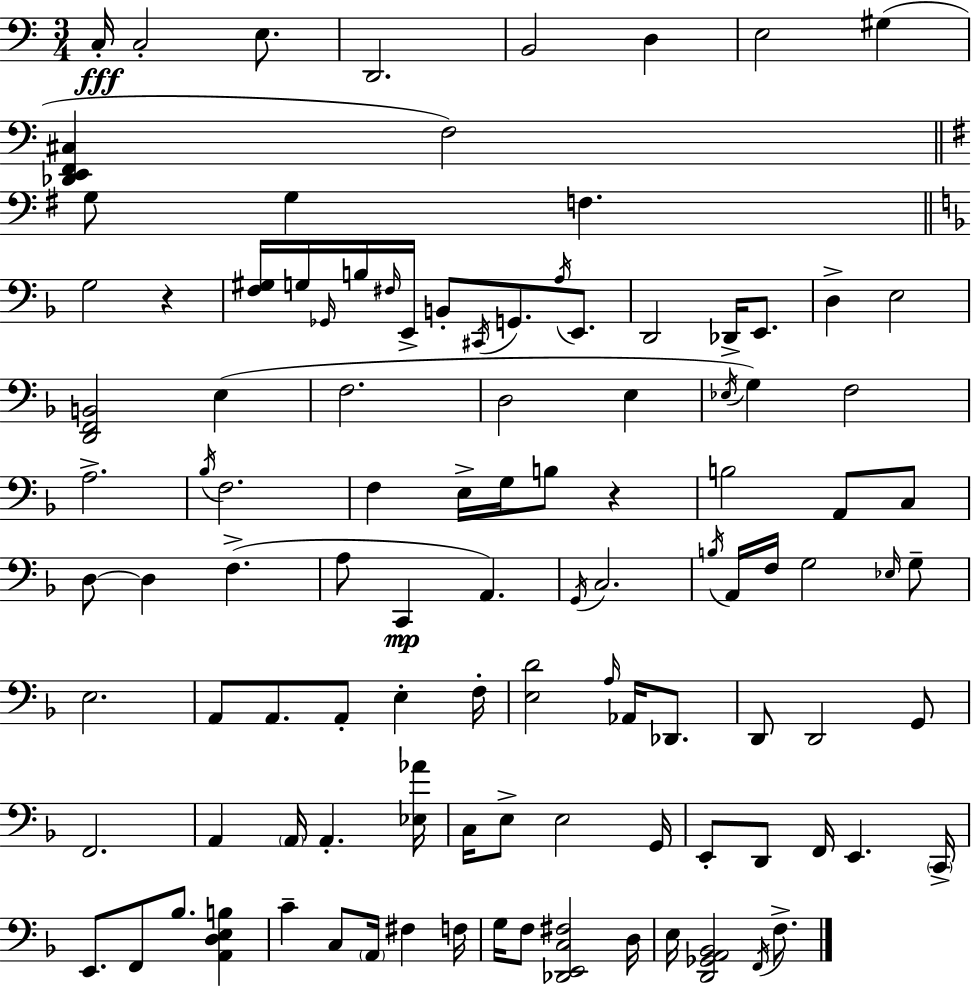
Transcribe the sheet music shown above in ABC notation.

X:1
T:
M:3/4
L:1/8
K:C clef=bass
!fff!.C,/2 .C,4 E,3/2 | D,,6 | B,,4 D,2 | E,4 (^G,2 |
[_D,,E,,F,,^C,]2 F,4) ||
K:G clef=bass
G, G,2 =F,3 ||
K:Dm clef=bass
G,4 z2 | [F,^G,]/2 =G,/2 {_G,,/2} =B,/2 {^F,/2} !accent!E,,/2 .=B,, {/^C,,/2} =G,,3/2 {/A,/2} E,,3/2 | D,,4 !accent!_D,,/2 E,,3/2 | !accent!D,2 E,4 |
[D,,F,,=B,,]4 (E,2 | F,6 | D,4 E,2 | {/_E,/2} G,2) F,4 |
!accent!A,6 | {/B,/2} F,6 | F,2 !accent!E,/2 G,/2 =B, z2 | =B,4 A,, C, |
D,- D,2 (!accent!F,3 | A, !mp!C,,2 A,,3) | {/G,,/2} C,6 | {/=B,/2} A,,/2 F,/2 G,4 {_E,/2} !tenuto!G, |
E,6 | A,, A,,3/2 .A,, .E,2 .F,/2 | [E,D]4 {A,/2} _A,,/2 _D,,3/2 | D,, D,,4 G,, |
F,,6 | A,,2 A,,/2 .A,,3 [_E,_A]/2 | C,/2 !accent!E, E,4 G,,/2 | .E,, D,, F,,/2 E,,3 !accent!C,,/2 |
E,,3/2 F,, B,3/2 [A,,D,E,=B,]2 | !tenuto!C2 C, A,,/2 ^F,2 =F,/2 | G,/2 F, [_D,,E,,C,^F,]4 =D,/2 | E,/2 [D,,_G,,A,,B,,]4 {/F,,/2} !accent!F,3/2 |]